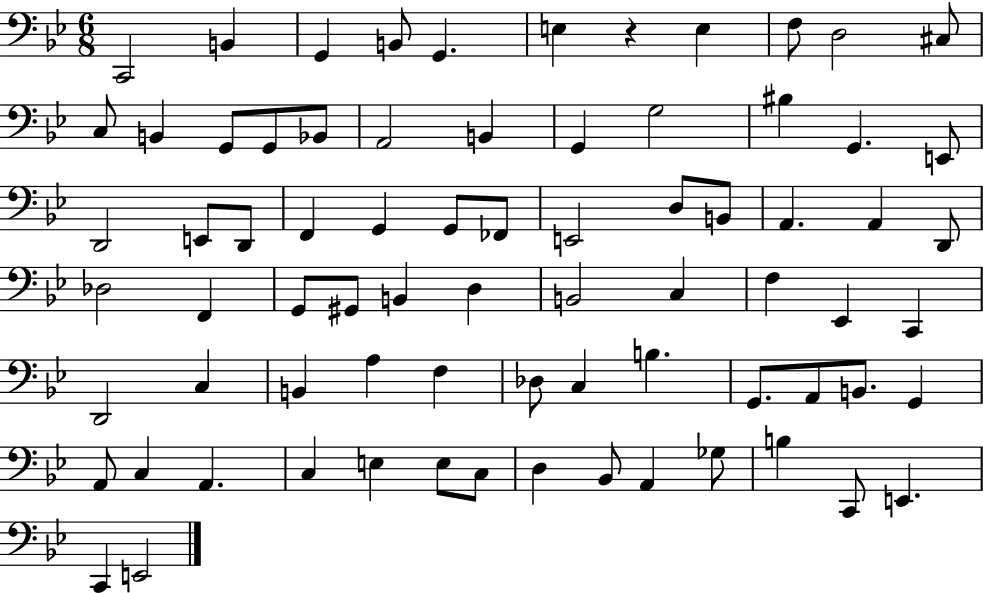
C2/h B2/q G2/q B2/e G2/q. E3/q R/q E3/q F3/e D3/h C#3/e C3/e B2/q G2/e G2/e Bb2/e A2/h B2/q G2/q G3/h B#3/q G2/q. E2/e D2/h E2/e D2/e F2/q G2/q G2/e Fb2/e E2/h D3/e B2/e A2/q. A2/q D2/e Db3/h F2/q G2/e G#2/e B2/q D3/q B2/h C3/q F3/q Eb2/q C2/q D2/h C3/q B2/q A3/q F3/q Db3/e C3/q B3/q. G2/e. A2/e B2/e. G2/q A2/e C3/q A2/q. C3/q E3/q E3/e C3/e D3/q Bb2/e A2/q Gb3/e B3/q C2/e E2/q. C2/q E2/h